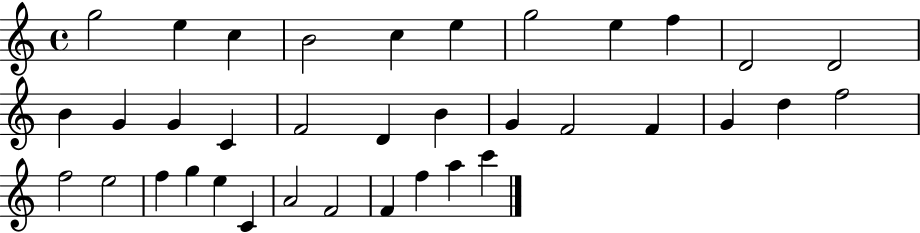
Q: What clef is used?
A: treble